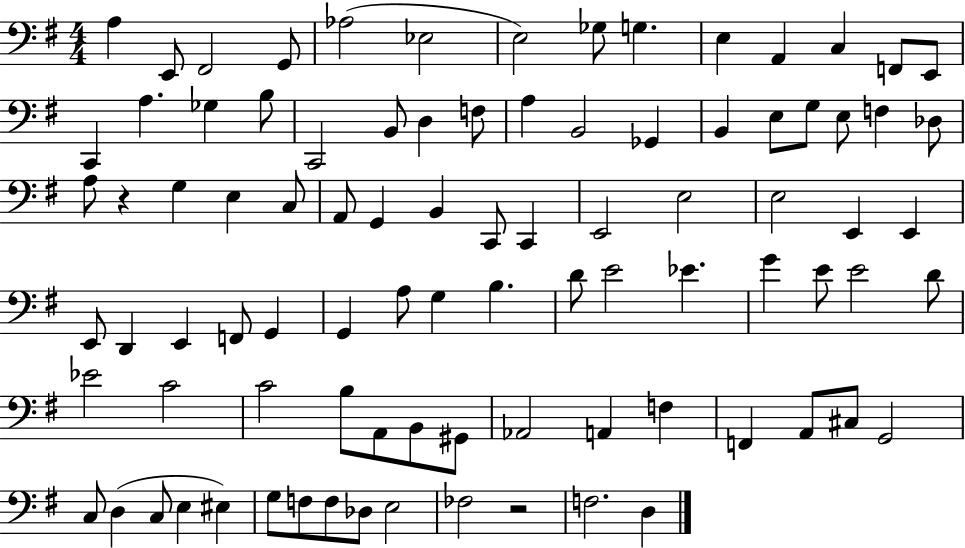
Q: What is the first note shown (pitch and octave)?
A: A3